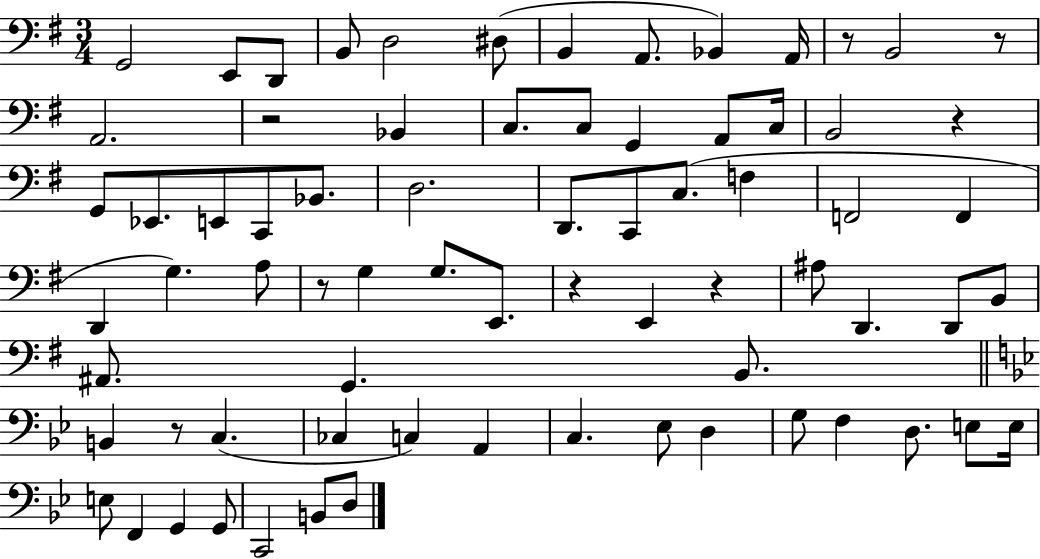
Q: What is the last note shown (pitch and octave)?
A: D3